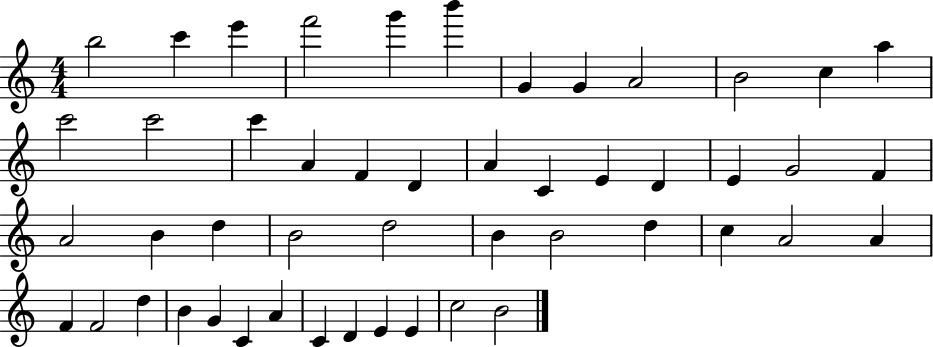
{
  \clef treble
  \numericTimeSignature
  \time 4/4
  \key c \major
  b''2 c'''4 e'''4 | f'''2 g'''4 b'''4 | g'4 g'4 a'2 | b'2 c''4 a''4 | \break c'''2 c'''2 | c'''4 a'4 f'4 d'4 | a'4 c'4 e'4 d'4 | e'4 g'2 f'4 | \break a'2 b'4 d''4 | b'2 d''2 | b'4 b'2 d''4 | c''4 a'2 a'4 | \break f'4 f'2 d''4 | b'4 g'4 c'4 a'4 | c'4 d'4 e'4 e'4 | c''2 b'2 | \break \bar "|."
}